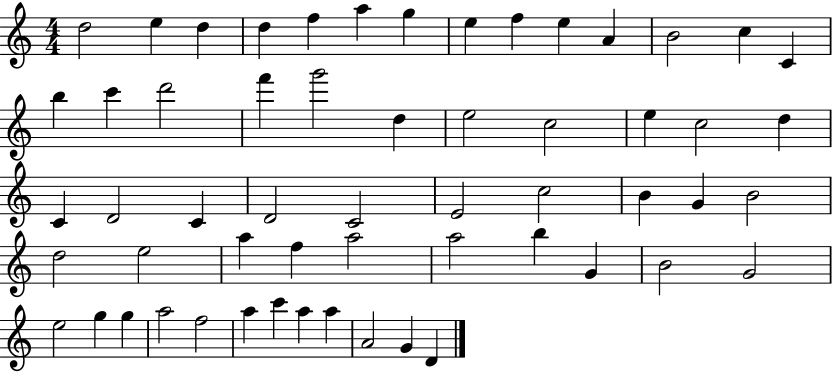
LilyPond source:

{
  \clef treble
  \numericTimeSignature
  \time 4/4
  \key c \major
  d''2 e''4 d''4 | d''4 f''4 a''4 g''4 | e''4 f''4 e''4 a'4 | b'2 c''4 c'4 | \break b''4 c'''4 d'''2 | f'''4 g'''2 d''4 | e''2 c''2 | e''4 c''2 d''4 | \break c'4 d'2 c'4 | d'2 c'2 | e'2 c''2 | b'4 g'4 b'2 | \break d''2 e''2 | a''4 f''4 a''2 | a''2 b''4 g'4 | b'2 g'2 | \break e''2 g''4 g''4 | a''2 f''2 | a''4 c'''4 a''4 a''4 | a'2 g'4 d'4 | \break \bar "|."
}